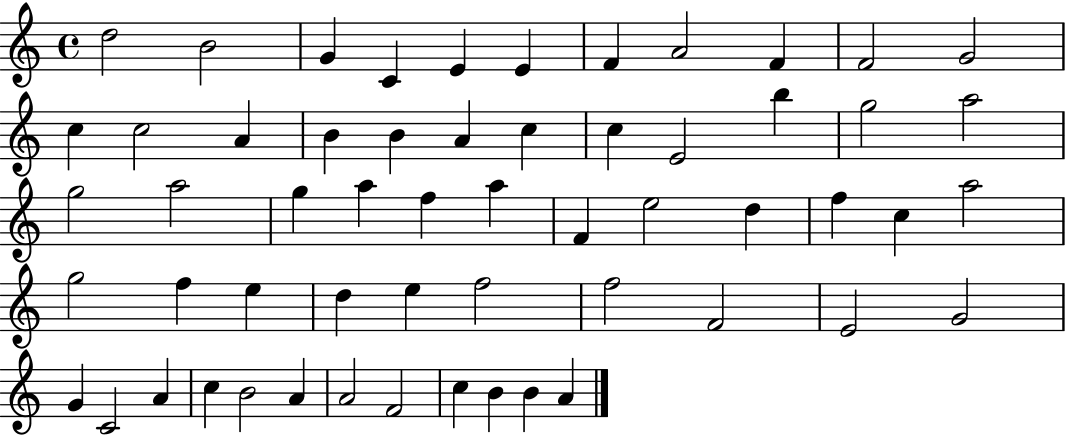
{
  \clef treble
  \time 4/4
  \defaultTimeSignature
  \key c \major
  d''2 b'2 | g'4 c'4 e'4 e'4 | f'4 a'2 f'4 | f'2 g'2 | \break c''4 c''2 a'4 | b'4 b'4 a'4 c''4 | c''4 e'2 b''4 | g''2 a''2 | \break g''2 a''2 | g''4 a''4 f''4 a''4 | f'4 e''2 d''4 | f''4 c''4 a''2 | \break g''2 f''4 e''4 | d''4 e''4 f''2 | f''2 f'2 | e'2 g'2 | \break g'4 c'2 a'4 | c''4 b'2 a'4 | a'2 f'2 | c''4 b'4 b'4 a'4 | \break \bar "|."
}